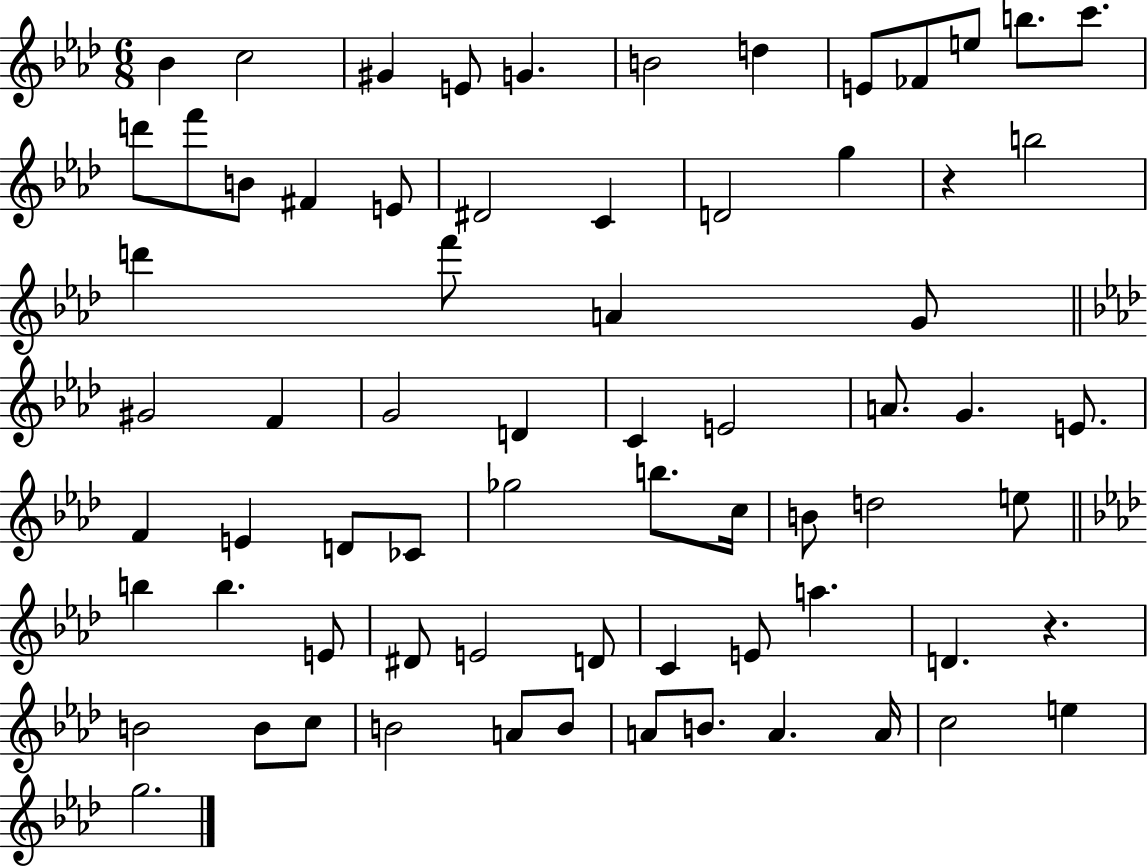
X:1
T:
M:6/8
L:1/8
K:Ab
B2 c4 | ^G2 =E =G3 | =B4 =d2 | =E _F =e =b3/2 c'3/2 |
=d' f' =B ^F2 =E | ^D4 C2 | =D4 g2 | z2 =b4 |
=d'2 f' =A2 G ||
K:Ab
^G4 F2 | G4 =D2 | C2 =E4 | =A3/2 G3 =E3/2 |
F2 =E2 =D _C | _g4 =b3/2 c/2 | =B =d4 =e ||
K:Ab
=b2 =b3 =E | ^D =E4 =D | C2 =E =a3 | =D3 z3 |
=B4 =B c | =B4 =A =B | =A =B3/2 =A3 =A/2 | c4 =e2 |
g6 |]